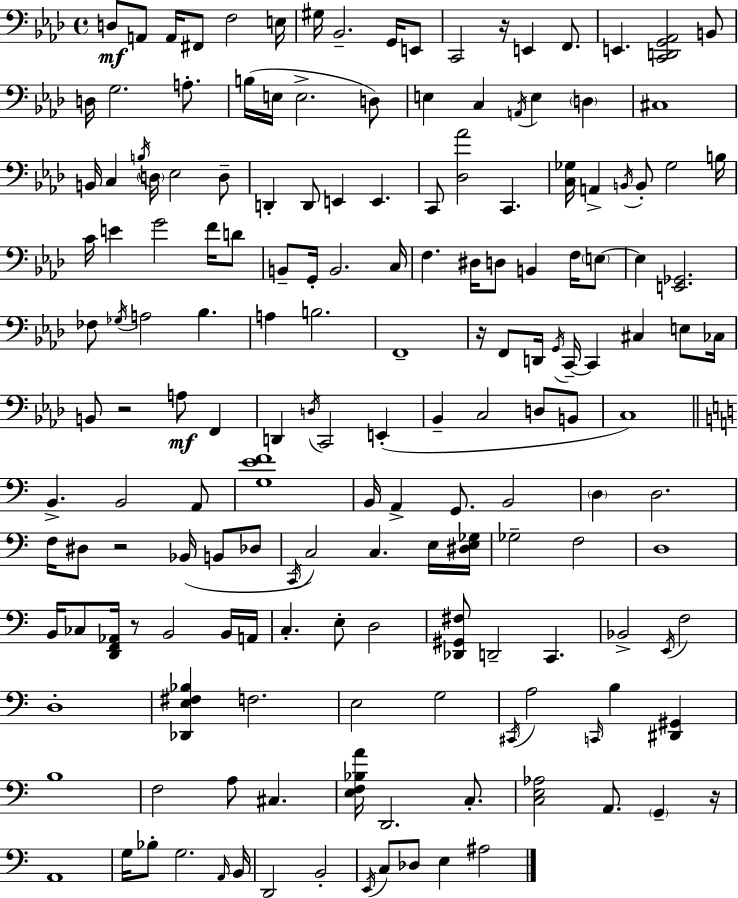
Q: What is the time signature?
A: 4/4